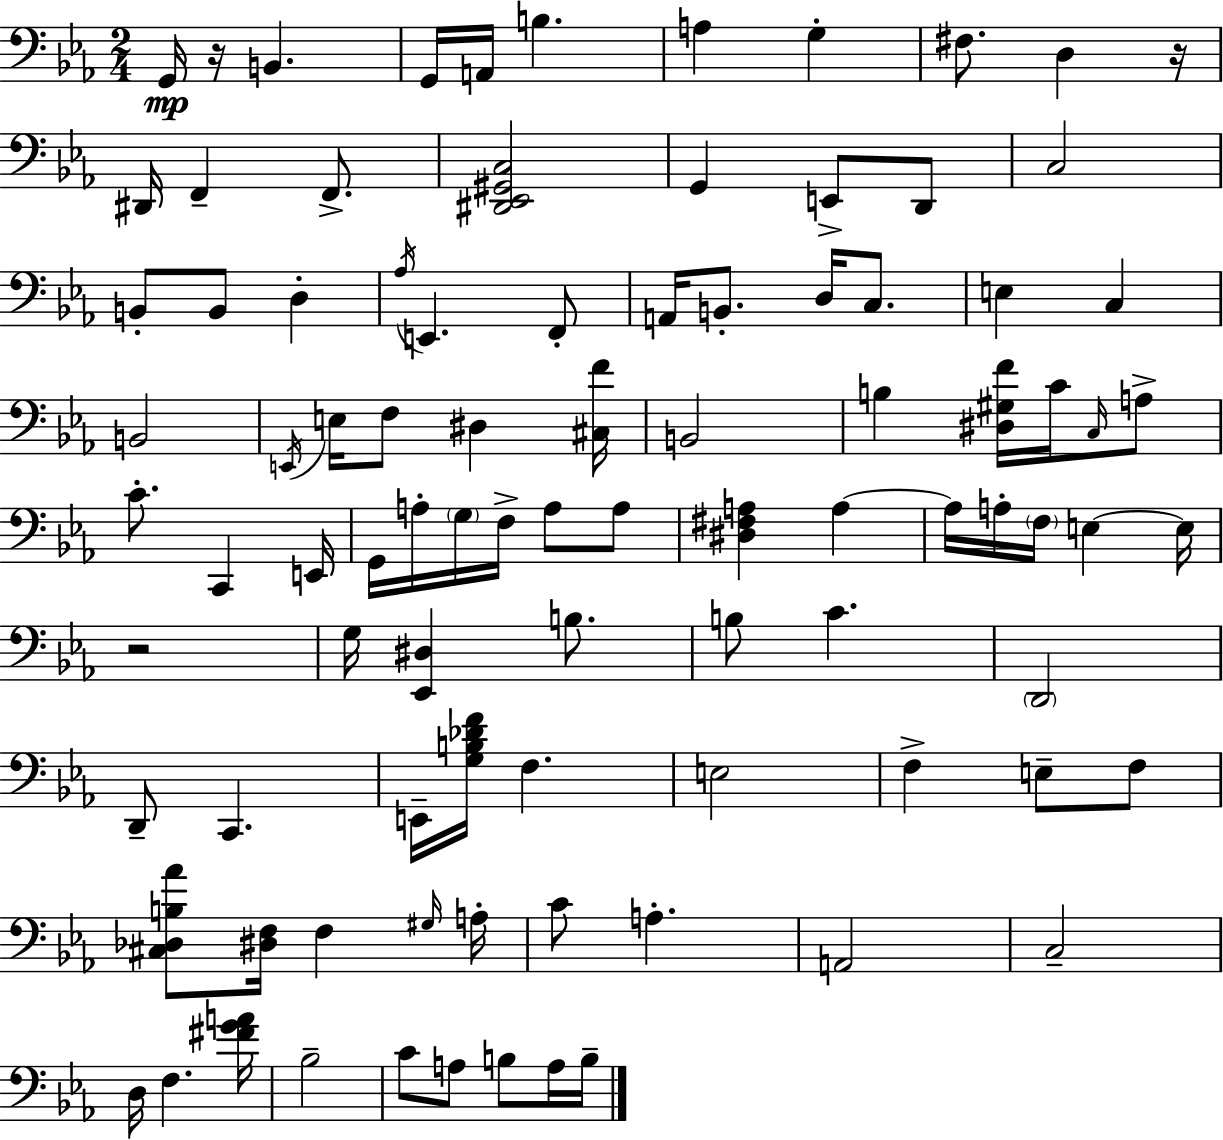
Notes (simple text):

G2/s R/s B2/q. G2/s A2/s B3/q. A3/q G3/q F#3/e. D3/q R/s D#2/s F2/q F2/e. [D#2,Eb2,G#2,C3]/h G2/q E2/e D2/e C3/h B2/e B2/e D3/q {Ab3/s} E2/q. F2/e A2/s B2/e. D3/s C3/e. E3/q C3/q B2/h {E2/s} E3/s F3/e D#3/q [C#3,F4]/s B2/h B3/q [D#3,G#3,F4]/s C4/s {C3/s} A3/e C4/e. C2/q E2/s G2/s A3/s G3/s F3/s A3/e A3/e [D#3,F#3,A3]/q A3/q A3/s A3/s F3/s E3/q E3/s R/h G3/s [Eb2,D#3]/q B3/e. B3/e C4/q. D2/h D2/e C2/q. E2/s [G3,B3,Db4,F4]/s F3/q. E3/h F3/q E3/e F3/e [C#3,Db3,B3,Ab4]/e [D#3,F3]/s F3/q {G#3/s} A3/s C4/e A3/q. A2/h C3/h D3/s F3/q. [F#4,G4,A4]/s Bb3/h C4/e A3/e B3/e A3/s B3/s